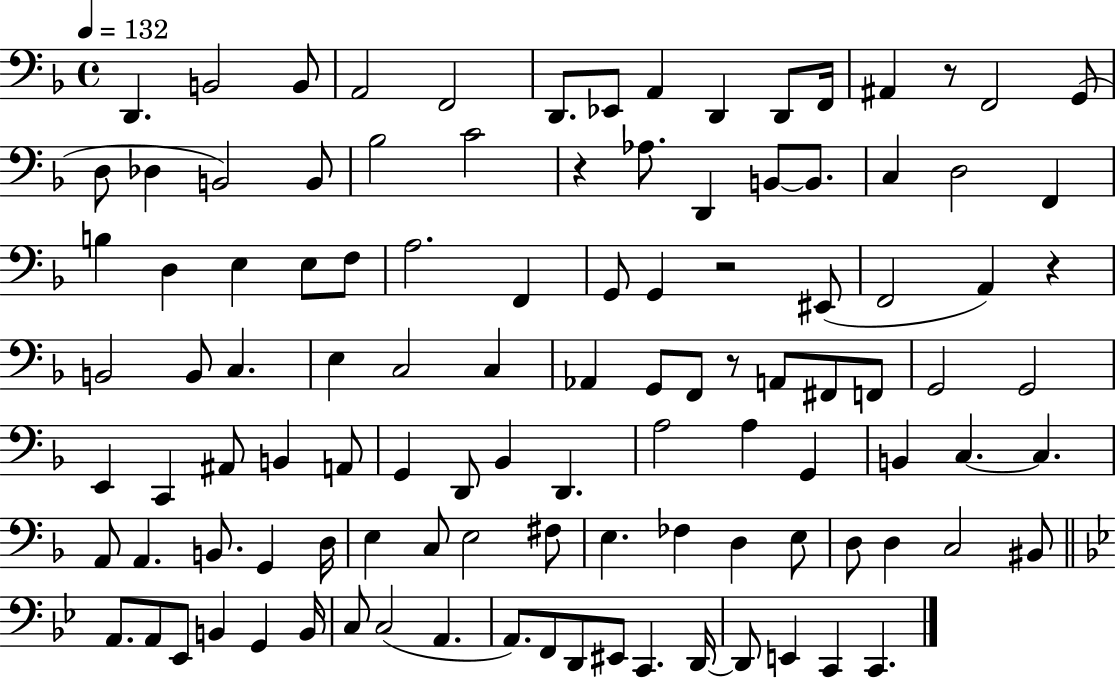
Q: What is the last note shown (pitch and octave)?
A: C2